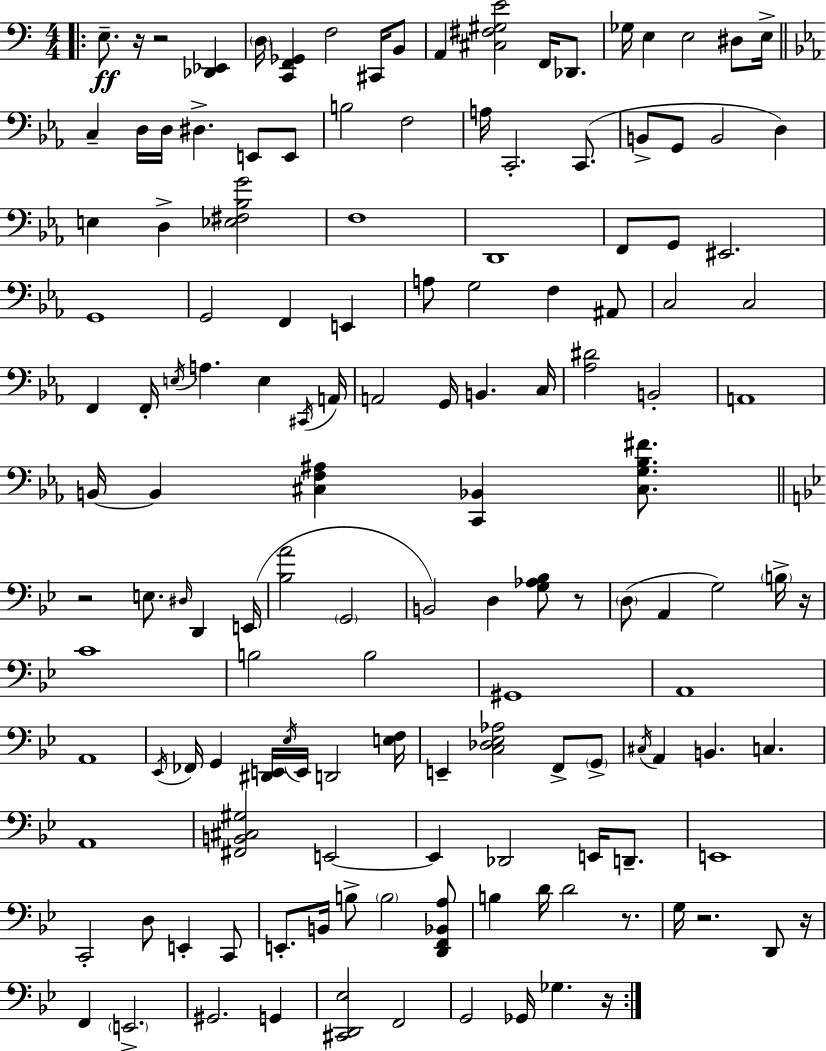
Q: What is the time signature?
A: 4/4